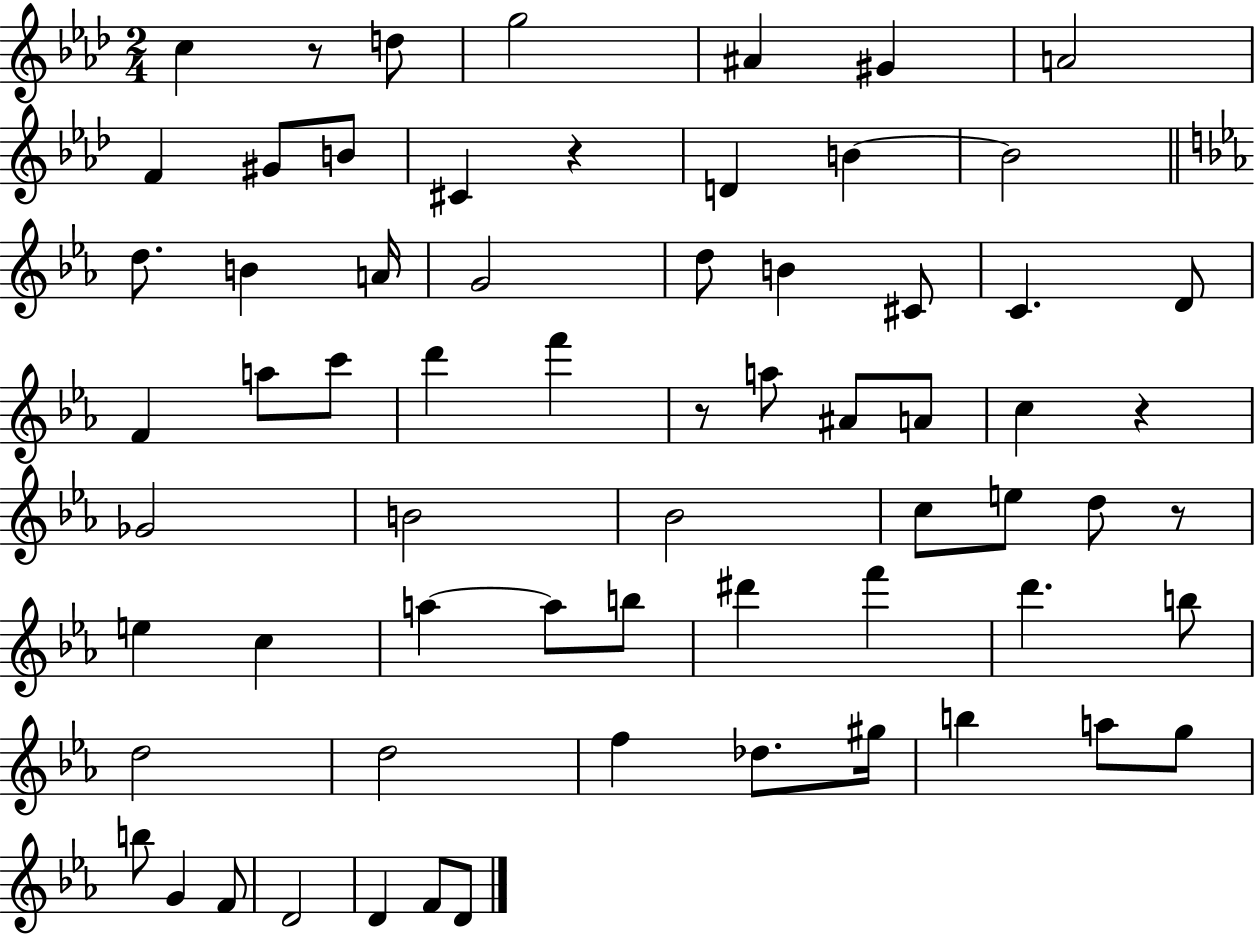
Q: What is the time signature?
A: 2/4